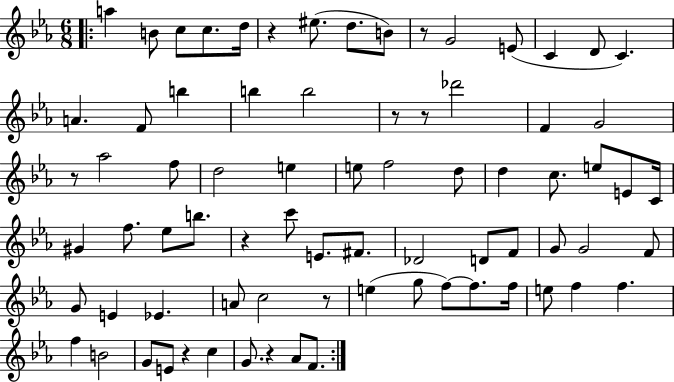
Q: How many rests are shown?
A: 9